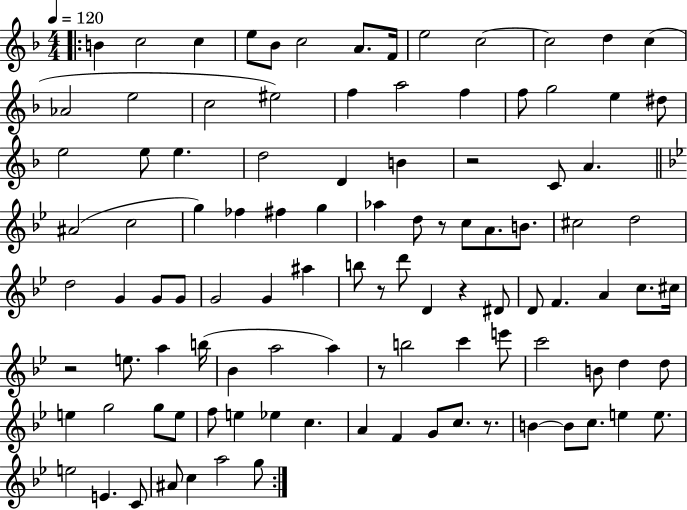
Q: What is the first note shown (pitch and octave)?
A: B4